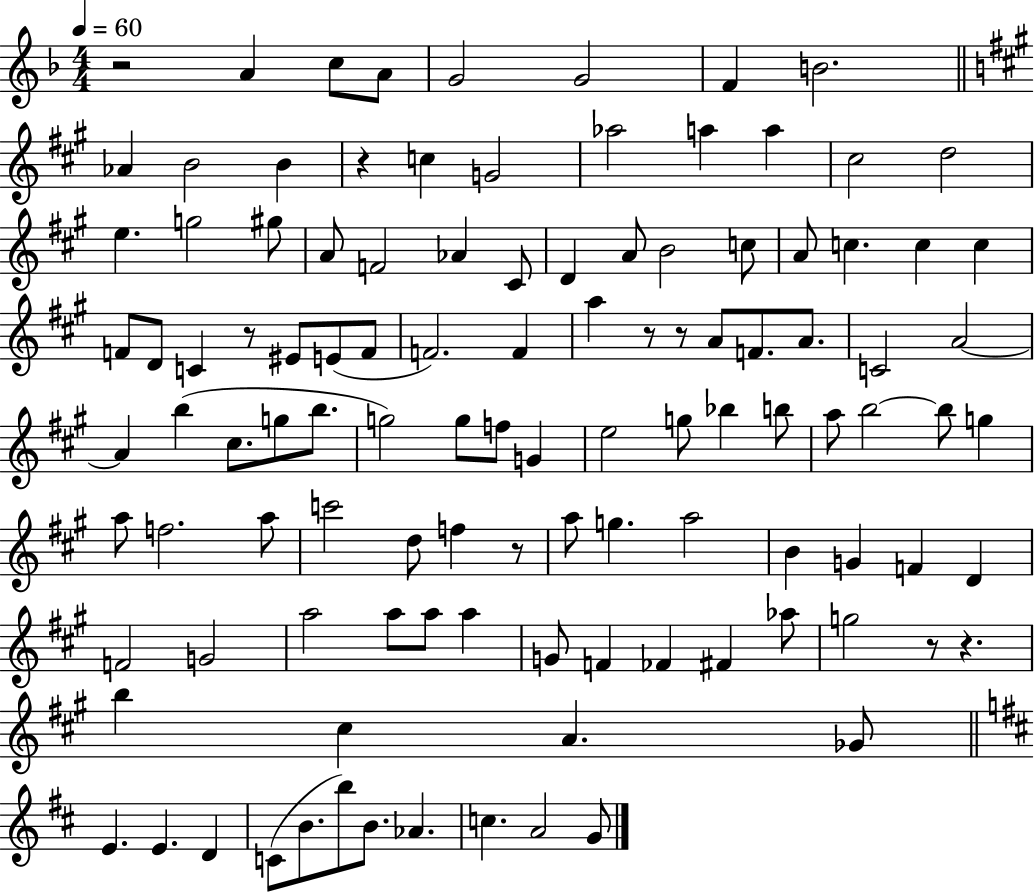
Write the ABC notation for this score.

X:1
T:
M:4/4
L:1/8
Q:1/4=60
K:F
z4 A2 c A | G4 G4 | F2 =B6 ||
K:A
_A2 B4 B2 | z2 =c2 =G4 | _a4 =a2 =a2 | c4 d4 |
e3 =g4 ^g | A =F4 _A2 C | D2 A B4 =c | A =c3 =c2 =c2 |
=F D =C2 z ^E (=E =F | =F6) =F2 | a2 z z A =F3/2 A3/2 | =C4 A4- |
A2 (b2 c3/2 =g b3/2 | =g4) =g =f =G2 | e4 =g _b2 =b | a b4- b =g2 |
a =f6 a | =c'4 d =f2 z | a =g3 a4 | B2 =G2 =F2 D2 |
=F4 =G4 | a4 a a a2 | =G =F2 _F2 ^F2 _a | =g4 z z3 |
b2 c2 A3 _G ||
K:D
E3 E3 D2 | (=C B3/2 b) B3/2 _A3 | =c3 A4 G |]